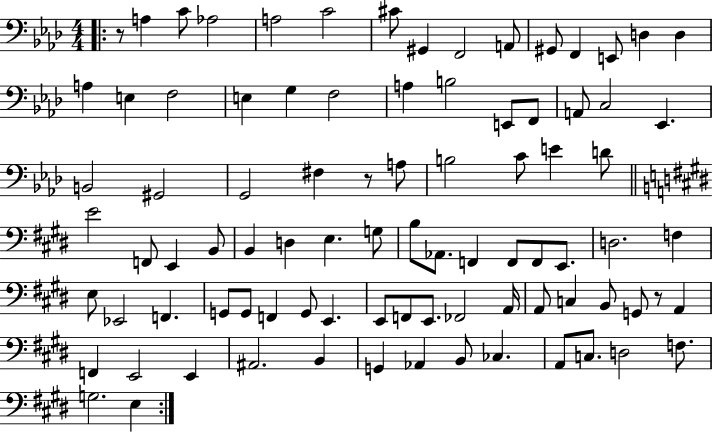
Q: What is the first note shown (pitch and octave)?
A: A3